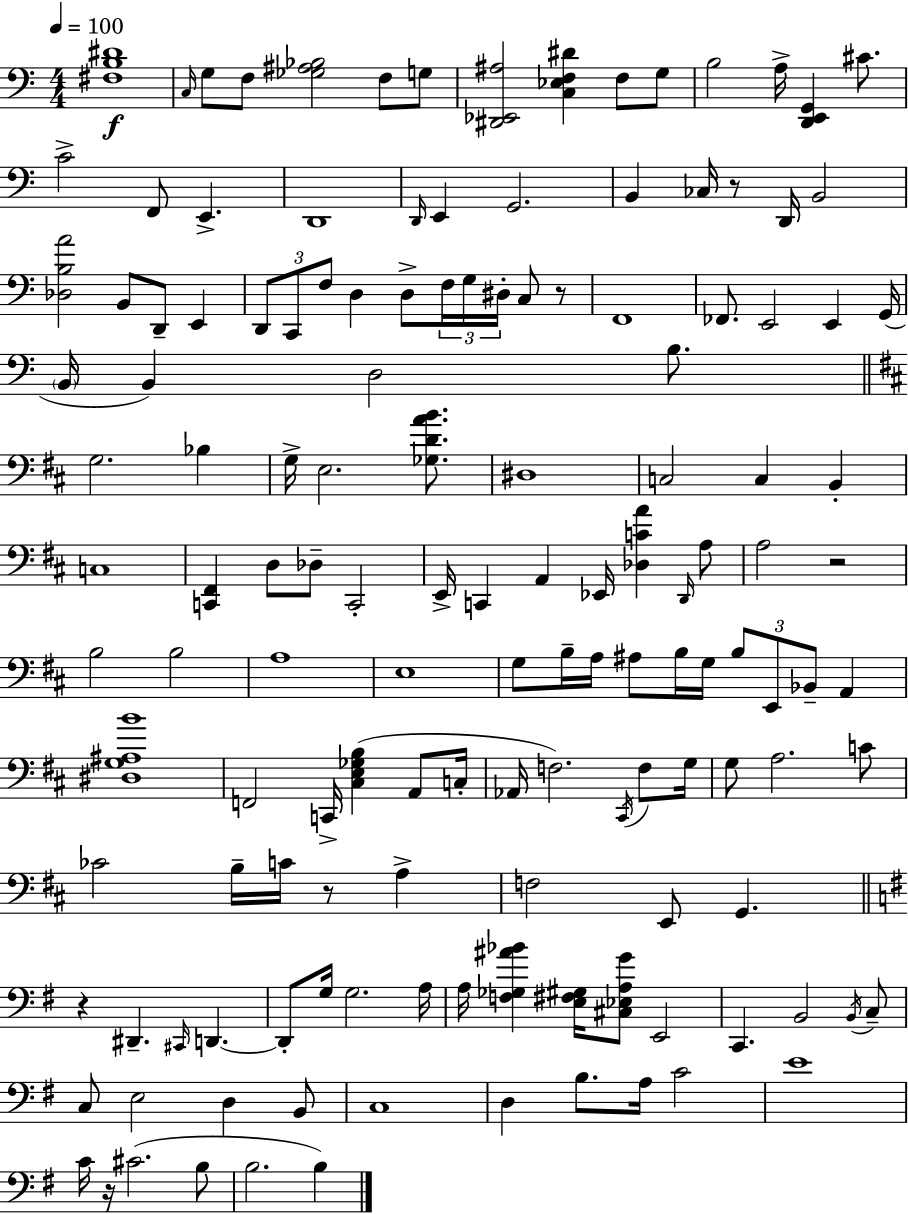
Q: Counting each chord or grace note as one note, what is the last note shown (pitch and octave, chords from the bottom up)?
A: B3